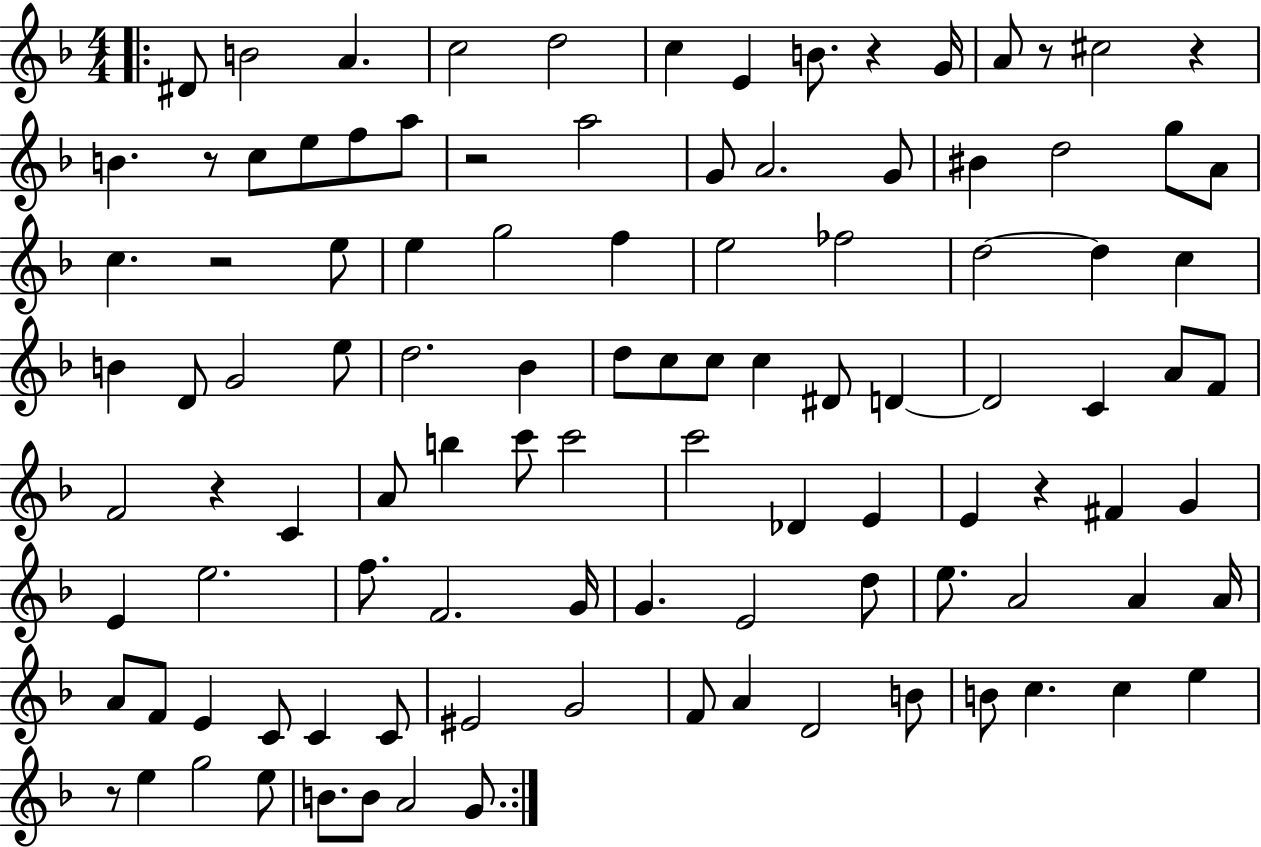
D#4/e B4/h A4/q. C5/h D5/h C5/q E4/q B4/e. R/q G4/s A4/e R/e C#5/h R/q B4/q. R/e C5/e E5/e F5/e A5/e R/h A5/h G4/e A4/h. G4/e B#4/q D5/h G5/e A4/e C5/q. R/h E5/e E5/q G5/h F5/q E5/h Fb5/h D5/h D5/q C5/q B4/q D4/e G4/h E5/e D5/h. Bb4/q D5/e C5/e C5/e C5/q D#4/e D4/q D4/h C4/q A4/e F4/e F4/h R/q C4/q A4/e B5/q C6/e C6/h C6/h Db4/q E4/q E4/q R/q F#4/q G4/q E4/q E5/h. F5/e. F4/h. G4/s G4/q. E4/h D5/e E5/e. A4/h A4/q A4/s A4/e F4/e E4/q C4/e C4/q C4/e E#4/h G4/h F4/e A4/q D4/h B4/e B4/e C5/q. C5/q E5/q R/e E5/q G5/h E5/e B4/e. B4/e A4/h G4/e.